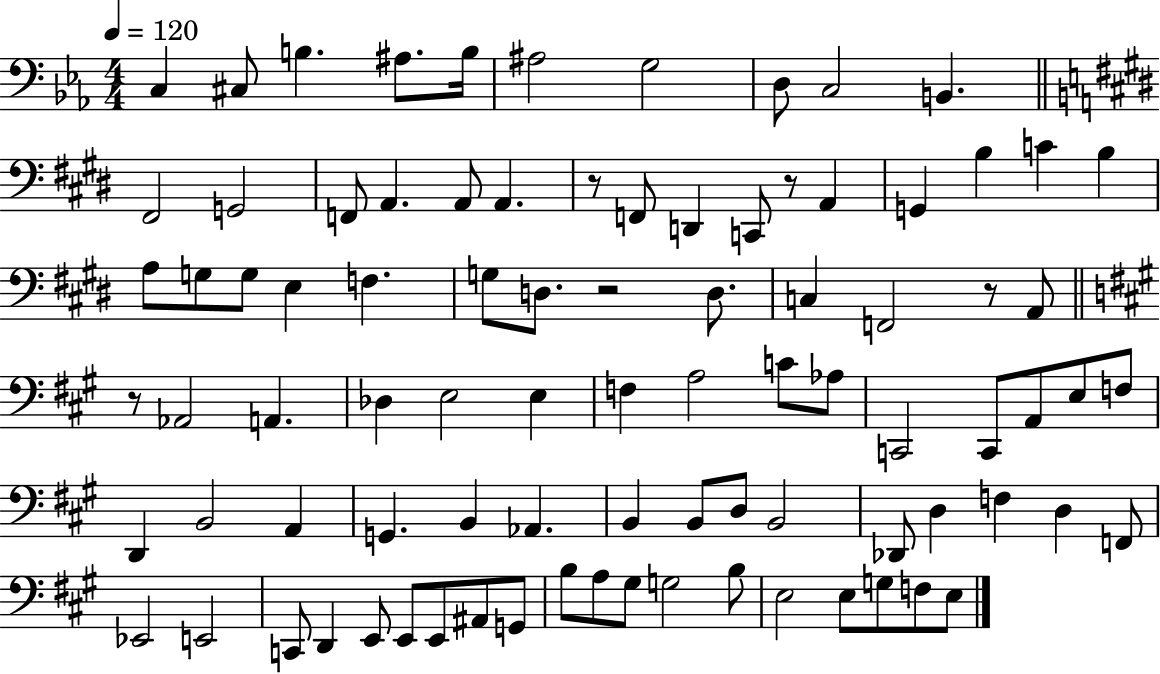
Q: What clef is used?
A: bass